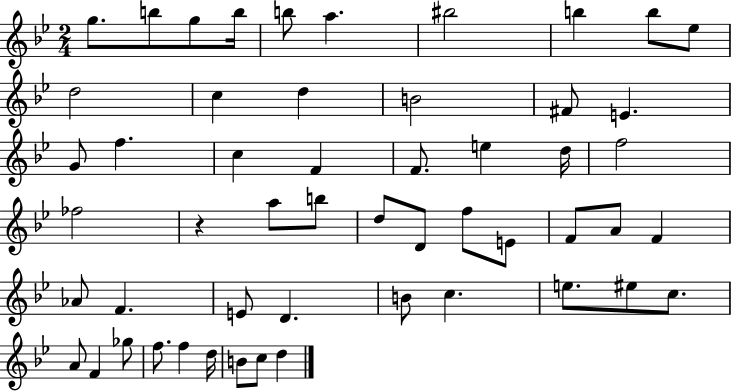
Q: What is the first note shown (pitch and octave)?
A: G5